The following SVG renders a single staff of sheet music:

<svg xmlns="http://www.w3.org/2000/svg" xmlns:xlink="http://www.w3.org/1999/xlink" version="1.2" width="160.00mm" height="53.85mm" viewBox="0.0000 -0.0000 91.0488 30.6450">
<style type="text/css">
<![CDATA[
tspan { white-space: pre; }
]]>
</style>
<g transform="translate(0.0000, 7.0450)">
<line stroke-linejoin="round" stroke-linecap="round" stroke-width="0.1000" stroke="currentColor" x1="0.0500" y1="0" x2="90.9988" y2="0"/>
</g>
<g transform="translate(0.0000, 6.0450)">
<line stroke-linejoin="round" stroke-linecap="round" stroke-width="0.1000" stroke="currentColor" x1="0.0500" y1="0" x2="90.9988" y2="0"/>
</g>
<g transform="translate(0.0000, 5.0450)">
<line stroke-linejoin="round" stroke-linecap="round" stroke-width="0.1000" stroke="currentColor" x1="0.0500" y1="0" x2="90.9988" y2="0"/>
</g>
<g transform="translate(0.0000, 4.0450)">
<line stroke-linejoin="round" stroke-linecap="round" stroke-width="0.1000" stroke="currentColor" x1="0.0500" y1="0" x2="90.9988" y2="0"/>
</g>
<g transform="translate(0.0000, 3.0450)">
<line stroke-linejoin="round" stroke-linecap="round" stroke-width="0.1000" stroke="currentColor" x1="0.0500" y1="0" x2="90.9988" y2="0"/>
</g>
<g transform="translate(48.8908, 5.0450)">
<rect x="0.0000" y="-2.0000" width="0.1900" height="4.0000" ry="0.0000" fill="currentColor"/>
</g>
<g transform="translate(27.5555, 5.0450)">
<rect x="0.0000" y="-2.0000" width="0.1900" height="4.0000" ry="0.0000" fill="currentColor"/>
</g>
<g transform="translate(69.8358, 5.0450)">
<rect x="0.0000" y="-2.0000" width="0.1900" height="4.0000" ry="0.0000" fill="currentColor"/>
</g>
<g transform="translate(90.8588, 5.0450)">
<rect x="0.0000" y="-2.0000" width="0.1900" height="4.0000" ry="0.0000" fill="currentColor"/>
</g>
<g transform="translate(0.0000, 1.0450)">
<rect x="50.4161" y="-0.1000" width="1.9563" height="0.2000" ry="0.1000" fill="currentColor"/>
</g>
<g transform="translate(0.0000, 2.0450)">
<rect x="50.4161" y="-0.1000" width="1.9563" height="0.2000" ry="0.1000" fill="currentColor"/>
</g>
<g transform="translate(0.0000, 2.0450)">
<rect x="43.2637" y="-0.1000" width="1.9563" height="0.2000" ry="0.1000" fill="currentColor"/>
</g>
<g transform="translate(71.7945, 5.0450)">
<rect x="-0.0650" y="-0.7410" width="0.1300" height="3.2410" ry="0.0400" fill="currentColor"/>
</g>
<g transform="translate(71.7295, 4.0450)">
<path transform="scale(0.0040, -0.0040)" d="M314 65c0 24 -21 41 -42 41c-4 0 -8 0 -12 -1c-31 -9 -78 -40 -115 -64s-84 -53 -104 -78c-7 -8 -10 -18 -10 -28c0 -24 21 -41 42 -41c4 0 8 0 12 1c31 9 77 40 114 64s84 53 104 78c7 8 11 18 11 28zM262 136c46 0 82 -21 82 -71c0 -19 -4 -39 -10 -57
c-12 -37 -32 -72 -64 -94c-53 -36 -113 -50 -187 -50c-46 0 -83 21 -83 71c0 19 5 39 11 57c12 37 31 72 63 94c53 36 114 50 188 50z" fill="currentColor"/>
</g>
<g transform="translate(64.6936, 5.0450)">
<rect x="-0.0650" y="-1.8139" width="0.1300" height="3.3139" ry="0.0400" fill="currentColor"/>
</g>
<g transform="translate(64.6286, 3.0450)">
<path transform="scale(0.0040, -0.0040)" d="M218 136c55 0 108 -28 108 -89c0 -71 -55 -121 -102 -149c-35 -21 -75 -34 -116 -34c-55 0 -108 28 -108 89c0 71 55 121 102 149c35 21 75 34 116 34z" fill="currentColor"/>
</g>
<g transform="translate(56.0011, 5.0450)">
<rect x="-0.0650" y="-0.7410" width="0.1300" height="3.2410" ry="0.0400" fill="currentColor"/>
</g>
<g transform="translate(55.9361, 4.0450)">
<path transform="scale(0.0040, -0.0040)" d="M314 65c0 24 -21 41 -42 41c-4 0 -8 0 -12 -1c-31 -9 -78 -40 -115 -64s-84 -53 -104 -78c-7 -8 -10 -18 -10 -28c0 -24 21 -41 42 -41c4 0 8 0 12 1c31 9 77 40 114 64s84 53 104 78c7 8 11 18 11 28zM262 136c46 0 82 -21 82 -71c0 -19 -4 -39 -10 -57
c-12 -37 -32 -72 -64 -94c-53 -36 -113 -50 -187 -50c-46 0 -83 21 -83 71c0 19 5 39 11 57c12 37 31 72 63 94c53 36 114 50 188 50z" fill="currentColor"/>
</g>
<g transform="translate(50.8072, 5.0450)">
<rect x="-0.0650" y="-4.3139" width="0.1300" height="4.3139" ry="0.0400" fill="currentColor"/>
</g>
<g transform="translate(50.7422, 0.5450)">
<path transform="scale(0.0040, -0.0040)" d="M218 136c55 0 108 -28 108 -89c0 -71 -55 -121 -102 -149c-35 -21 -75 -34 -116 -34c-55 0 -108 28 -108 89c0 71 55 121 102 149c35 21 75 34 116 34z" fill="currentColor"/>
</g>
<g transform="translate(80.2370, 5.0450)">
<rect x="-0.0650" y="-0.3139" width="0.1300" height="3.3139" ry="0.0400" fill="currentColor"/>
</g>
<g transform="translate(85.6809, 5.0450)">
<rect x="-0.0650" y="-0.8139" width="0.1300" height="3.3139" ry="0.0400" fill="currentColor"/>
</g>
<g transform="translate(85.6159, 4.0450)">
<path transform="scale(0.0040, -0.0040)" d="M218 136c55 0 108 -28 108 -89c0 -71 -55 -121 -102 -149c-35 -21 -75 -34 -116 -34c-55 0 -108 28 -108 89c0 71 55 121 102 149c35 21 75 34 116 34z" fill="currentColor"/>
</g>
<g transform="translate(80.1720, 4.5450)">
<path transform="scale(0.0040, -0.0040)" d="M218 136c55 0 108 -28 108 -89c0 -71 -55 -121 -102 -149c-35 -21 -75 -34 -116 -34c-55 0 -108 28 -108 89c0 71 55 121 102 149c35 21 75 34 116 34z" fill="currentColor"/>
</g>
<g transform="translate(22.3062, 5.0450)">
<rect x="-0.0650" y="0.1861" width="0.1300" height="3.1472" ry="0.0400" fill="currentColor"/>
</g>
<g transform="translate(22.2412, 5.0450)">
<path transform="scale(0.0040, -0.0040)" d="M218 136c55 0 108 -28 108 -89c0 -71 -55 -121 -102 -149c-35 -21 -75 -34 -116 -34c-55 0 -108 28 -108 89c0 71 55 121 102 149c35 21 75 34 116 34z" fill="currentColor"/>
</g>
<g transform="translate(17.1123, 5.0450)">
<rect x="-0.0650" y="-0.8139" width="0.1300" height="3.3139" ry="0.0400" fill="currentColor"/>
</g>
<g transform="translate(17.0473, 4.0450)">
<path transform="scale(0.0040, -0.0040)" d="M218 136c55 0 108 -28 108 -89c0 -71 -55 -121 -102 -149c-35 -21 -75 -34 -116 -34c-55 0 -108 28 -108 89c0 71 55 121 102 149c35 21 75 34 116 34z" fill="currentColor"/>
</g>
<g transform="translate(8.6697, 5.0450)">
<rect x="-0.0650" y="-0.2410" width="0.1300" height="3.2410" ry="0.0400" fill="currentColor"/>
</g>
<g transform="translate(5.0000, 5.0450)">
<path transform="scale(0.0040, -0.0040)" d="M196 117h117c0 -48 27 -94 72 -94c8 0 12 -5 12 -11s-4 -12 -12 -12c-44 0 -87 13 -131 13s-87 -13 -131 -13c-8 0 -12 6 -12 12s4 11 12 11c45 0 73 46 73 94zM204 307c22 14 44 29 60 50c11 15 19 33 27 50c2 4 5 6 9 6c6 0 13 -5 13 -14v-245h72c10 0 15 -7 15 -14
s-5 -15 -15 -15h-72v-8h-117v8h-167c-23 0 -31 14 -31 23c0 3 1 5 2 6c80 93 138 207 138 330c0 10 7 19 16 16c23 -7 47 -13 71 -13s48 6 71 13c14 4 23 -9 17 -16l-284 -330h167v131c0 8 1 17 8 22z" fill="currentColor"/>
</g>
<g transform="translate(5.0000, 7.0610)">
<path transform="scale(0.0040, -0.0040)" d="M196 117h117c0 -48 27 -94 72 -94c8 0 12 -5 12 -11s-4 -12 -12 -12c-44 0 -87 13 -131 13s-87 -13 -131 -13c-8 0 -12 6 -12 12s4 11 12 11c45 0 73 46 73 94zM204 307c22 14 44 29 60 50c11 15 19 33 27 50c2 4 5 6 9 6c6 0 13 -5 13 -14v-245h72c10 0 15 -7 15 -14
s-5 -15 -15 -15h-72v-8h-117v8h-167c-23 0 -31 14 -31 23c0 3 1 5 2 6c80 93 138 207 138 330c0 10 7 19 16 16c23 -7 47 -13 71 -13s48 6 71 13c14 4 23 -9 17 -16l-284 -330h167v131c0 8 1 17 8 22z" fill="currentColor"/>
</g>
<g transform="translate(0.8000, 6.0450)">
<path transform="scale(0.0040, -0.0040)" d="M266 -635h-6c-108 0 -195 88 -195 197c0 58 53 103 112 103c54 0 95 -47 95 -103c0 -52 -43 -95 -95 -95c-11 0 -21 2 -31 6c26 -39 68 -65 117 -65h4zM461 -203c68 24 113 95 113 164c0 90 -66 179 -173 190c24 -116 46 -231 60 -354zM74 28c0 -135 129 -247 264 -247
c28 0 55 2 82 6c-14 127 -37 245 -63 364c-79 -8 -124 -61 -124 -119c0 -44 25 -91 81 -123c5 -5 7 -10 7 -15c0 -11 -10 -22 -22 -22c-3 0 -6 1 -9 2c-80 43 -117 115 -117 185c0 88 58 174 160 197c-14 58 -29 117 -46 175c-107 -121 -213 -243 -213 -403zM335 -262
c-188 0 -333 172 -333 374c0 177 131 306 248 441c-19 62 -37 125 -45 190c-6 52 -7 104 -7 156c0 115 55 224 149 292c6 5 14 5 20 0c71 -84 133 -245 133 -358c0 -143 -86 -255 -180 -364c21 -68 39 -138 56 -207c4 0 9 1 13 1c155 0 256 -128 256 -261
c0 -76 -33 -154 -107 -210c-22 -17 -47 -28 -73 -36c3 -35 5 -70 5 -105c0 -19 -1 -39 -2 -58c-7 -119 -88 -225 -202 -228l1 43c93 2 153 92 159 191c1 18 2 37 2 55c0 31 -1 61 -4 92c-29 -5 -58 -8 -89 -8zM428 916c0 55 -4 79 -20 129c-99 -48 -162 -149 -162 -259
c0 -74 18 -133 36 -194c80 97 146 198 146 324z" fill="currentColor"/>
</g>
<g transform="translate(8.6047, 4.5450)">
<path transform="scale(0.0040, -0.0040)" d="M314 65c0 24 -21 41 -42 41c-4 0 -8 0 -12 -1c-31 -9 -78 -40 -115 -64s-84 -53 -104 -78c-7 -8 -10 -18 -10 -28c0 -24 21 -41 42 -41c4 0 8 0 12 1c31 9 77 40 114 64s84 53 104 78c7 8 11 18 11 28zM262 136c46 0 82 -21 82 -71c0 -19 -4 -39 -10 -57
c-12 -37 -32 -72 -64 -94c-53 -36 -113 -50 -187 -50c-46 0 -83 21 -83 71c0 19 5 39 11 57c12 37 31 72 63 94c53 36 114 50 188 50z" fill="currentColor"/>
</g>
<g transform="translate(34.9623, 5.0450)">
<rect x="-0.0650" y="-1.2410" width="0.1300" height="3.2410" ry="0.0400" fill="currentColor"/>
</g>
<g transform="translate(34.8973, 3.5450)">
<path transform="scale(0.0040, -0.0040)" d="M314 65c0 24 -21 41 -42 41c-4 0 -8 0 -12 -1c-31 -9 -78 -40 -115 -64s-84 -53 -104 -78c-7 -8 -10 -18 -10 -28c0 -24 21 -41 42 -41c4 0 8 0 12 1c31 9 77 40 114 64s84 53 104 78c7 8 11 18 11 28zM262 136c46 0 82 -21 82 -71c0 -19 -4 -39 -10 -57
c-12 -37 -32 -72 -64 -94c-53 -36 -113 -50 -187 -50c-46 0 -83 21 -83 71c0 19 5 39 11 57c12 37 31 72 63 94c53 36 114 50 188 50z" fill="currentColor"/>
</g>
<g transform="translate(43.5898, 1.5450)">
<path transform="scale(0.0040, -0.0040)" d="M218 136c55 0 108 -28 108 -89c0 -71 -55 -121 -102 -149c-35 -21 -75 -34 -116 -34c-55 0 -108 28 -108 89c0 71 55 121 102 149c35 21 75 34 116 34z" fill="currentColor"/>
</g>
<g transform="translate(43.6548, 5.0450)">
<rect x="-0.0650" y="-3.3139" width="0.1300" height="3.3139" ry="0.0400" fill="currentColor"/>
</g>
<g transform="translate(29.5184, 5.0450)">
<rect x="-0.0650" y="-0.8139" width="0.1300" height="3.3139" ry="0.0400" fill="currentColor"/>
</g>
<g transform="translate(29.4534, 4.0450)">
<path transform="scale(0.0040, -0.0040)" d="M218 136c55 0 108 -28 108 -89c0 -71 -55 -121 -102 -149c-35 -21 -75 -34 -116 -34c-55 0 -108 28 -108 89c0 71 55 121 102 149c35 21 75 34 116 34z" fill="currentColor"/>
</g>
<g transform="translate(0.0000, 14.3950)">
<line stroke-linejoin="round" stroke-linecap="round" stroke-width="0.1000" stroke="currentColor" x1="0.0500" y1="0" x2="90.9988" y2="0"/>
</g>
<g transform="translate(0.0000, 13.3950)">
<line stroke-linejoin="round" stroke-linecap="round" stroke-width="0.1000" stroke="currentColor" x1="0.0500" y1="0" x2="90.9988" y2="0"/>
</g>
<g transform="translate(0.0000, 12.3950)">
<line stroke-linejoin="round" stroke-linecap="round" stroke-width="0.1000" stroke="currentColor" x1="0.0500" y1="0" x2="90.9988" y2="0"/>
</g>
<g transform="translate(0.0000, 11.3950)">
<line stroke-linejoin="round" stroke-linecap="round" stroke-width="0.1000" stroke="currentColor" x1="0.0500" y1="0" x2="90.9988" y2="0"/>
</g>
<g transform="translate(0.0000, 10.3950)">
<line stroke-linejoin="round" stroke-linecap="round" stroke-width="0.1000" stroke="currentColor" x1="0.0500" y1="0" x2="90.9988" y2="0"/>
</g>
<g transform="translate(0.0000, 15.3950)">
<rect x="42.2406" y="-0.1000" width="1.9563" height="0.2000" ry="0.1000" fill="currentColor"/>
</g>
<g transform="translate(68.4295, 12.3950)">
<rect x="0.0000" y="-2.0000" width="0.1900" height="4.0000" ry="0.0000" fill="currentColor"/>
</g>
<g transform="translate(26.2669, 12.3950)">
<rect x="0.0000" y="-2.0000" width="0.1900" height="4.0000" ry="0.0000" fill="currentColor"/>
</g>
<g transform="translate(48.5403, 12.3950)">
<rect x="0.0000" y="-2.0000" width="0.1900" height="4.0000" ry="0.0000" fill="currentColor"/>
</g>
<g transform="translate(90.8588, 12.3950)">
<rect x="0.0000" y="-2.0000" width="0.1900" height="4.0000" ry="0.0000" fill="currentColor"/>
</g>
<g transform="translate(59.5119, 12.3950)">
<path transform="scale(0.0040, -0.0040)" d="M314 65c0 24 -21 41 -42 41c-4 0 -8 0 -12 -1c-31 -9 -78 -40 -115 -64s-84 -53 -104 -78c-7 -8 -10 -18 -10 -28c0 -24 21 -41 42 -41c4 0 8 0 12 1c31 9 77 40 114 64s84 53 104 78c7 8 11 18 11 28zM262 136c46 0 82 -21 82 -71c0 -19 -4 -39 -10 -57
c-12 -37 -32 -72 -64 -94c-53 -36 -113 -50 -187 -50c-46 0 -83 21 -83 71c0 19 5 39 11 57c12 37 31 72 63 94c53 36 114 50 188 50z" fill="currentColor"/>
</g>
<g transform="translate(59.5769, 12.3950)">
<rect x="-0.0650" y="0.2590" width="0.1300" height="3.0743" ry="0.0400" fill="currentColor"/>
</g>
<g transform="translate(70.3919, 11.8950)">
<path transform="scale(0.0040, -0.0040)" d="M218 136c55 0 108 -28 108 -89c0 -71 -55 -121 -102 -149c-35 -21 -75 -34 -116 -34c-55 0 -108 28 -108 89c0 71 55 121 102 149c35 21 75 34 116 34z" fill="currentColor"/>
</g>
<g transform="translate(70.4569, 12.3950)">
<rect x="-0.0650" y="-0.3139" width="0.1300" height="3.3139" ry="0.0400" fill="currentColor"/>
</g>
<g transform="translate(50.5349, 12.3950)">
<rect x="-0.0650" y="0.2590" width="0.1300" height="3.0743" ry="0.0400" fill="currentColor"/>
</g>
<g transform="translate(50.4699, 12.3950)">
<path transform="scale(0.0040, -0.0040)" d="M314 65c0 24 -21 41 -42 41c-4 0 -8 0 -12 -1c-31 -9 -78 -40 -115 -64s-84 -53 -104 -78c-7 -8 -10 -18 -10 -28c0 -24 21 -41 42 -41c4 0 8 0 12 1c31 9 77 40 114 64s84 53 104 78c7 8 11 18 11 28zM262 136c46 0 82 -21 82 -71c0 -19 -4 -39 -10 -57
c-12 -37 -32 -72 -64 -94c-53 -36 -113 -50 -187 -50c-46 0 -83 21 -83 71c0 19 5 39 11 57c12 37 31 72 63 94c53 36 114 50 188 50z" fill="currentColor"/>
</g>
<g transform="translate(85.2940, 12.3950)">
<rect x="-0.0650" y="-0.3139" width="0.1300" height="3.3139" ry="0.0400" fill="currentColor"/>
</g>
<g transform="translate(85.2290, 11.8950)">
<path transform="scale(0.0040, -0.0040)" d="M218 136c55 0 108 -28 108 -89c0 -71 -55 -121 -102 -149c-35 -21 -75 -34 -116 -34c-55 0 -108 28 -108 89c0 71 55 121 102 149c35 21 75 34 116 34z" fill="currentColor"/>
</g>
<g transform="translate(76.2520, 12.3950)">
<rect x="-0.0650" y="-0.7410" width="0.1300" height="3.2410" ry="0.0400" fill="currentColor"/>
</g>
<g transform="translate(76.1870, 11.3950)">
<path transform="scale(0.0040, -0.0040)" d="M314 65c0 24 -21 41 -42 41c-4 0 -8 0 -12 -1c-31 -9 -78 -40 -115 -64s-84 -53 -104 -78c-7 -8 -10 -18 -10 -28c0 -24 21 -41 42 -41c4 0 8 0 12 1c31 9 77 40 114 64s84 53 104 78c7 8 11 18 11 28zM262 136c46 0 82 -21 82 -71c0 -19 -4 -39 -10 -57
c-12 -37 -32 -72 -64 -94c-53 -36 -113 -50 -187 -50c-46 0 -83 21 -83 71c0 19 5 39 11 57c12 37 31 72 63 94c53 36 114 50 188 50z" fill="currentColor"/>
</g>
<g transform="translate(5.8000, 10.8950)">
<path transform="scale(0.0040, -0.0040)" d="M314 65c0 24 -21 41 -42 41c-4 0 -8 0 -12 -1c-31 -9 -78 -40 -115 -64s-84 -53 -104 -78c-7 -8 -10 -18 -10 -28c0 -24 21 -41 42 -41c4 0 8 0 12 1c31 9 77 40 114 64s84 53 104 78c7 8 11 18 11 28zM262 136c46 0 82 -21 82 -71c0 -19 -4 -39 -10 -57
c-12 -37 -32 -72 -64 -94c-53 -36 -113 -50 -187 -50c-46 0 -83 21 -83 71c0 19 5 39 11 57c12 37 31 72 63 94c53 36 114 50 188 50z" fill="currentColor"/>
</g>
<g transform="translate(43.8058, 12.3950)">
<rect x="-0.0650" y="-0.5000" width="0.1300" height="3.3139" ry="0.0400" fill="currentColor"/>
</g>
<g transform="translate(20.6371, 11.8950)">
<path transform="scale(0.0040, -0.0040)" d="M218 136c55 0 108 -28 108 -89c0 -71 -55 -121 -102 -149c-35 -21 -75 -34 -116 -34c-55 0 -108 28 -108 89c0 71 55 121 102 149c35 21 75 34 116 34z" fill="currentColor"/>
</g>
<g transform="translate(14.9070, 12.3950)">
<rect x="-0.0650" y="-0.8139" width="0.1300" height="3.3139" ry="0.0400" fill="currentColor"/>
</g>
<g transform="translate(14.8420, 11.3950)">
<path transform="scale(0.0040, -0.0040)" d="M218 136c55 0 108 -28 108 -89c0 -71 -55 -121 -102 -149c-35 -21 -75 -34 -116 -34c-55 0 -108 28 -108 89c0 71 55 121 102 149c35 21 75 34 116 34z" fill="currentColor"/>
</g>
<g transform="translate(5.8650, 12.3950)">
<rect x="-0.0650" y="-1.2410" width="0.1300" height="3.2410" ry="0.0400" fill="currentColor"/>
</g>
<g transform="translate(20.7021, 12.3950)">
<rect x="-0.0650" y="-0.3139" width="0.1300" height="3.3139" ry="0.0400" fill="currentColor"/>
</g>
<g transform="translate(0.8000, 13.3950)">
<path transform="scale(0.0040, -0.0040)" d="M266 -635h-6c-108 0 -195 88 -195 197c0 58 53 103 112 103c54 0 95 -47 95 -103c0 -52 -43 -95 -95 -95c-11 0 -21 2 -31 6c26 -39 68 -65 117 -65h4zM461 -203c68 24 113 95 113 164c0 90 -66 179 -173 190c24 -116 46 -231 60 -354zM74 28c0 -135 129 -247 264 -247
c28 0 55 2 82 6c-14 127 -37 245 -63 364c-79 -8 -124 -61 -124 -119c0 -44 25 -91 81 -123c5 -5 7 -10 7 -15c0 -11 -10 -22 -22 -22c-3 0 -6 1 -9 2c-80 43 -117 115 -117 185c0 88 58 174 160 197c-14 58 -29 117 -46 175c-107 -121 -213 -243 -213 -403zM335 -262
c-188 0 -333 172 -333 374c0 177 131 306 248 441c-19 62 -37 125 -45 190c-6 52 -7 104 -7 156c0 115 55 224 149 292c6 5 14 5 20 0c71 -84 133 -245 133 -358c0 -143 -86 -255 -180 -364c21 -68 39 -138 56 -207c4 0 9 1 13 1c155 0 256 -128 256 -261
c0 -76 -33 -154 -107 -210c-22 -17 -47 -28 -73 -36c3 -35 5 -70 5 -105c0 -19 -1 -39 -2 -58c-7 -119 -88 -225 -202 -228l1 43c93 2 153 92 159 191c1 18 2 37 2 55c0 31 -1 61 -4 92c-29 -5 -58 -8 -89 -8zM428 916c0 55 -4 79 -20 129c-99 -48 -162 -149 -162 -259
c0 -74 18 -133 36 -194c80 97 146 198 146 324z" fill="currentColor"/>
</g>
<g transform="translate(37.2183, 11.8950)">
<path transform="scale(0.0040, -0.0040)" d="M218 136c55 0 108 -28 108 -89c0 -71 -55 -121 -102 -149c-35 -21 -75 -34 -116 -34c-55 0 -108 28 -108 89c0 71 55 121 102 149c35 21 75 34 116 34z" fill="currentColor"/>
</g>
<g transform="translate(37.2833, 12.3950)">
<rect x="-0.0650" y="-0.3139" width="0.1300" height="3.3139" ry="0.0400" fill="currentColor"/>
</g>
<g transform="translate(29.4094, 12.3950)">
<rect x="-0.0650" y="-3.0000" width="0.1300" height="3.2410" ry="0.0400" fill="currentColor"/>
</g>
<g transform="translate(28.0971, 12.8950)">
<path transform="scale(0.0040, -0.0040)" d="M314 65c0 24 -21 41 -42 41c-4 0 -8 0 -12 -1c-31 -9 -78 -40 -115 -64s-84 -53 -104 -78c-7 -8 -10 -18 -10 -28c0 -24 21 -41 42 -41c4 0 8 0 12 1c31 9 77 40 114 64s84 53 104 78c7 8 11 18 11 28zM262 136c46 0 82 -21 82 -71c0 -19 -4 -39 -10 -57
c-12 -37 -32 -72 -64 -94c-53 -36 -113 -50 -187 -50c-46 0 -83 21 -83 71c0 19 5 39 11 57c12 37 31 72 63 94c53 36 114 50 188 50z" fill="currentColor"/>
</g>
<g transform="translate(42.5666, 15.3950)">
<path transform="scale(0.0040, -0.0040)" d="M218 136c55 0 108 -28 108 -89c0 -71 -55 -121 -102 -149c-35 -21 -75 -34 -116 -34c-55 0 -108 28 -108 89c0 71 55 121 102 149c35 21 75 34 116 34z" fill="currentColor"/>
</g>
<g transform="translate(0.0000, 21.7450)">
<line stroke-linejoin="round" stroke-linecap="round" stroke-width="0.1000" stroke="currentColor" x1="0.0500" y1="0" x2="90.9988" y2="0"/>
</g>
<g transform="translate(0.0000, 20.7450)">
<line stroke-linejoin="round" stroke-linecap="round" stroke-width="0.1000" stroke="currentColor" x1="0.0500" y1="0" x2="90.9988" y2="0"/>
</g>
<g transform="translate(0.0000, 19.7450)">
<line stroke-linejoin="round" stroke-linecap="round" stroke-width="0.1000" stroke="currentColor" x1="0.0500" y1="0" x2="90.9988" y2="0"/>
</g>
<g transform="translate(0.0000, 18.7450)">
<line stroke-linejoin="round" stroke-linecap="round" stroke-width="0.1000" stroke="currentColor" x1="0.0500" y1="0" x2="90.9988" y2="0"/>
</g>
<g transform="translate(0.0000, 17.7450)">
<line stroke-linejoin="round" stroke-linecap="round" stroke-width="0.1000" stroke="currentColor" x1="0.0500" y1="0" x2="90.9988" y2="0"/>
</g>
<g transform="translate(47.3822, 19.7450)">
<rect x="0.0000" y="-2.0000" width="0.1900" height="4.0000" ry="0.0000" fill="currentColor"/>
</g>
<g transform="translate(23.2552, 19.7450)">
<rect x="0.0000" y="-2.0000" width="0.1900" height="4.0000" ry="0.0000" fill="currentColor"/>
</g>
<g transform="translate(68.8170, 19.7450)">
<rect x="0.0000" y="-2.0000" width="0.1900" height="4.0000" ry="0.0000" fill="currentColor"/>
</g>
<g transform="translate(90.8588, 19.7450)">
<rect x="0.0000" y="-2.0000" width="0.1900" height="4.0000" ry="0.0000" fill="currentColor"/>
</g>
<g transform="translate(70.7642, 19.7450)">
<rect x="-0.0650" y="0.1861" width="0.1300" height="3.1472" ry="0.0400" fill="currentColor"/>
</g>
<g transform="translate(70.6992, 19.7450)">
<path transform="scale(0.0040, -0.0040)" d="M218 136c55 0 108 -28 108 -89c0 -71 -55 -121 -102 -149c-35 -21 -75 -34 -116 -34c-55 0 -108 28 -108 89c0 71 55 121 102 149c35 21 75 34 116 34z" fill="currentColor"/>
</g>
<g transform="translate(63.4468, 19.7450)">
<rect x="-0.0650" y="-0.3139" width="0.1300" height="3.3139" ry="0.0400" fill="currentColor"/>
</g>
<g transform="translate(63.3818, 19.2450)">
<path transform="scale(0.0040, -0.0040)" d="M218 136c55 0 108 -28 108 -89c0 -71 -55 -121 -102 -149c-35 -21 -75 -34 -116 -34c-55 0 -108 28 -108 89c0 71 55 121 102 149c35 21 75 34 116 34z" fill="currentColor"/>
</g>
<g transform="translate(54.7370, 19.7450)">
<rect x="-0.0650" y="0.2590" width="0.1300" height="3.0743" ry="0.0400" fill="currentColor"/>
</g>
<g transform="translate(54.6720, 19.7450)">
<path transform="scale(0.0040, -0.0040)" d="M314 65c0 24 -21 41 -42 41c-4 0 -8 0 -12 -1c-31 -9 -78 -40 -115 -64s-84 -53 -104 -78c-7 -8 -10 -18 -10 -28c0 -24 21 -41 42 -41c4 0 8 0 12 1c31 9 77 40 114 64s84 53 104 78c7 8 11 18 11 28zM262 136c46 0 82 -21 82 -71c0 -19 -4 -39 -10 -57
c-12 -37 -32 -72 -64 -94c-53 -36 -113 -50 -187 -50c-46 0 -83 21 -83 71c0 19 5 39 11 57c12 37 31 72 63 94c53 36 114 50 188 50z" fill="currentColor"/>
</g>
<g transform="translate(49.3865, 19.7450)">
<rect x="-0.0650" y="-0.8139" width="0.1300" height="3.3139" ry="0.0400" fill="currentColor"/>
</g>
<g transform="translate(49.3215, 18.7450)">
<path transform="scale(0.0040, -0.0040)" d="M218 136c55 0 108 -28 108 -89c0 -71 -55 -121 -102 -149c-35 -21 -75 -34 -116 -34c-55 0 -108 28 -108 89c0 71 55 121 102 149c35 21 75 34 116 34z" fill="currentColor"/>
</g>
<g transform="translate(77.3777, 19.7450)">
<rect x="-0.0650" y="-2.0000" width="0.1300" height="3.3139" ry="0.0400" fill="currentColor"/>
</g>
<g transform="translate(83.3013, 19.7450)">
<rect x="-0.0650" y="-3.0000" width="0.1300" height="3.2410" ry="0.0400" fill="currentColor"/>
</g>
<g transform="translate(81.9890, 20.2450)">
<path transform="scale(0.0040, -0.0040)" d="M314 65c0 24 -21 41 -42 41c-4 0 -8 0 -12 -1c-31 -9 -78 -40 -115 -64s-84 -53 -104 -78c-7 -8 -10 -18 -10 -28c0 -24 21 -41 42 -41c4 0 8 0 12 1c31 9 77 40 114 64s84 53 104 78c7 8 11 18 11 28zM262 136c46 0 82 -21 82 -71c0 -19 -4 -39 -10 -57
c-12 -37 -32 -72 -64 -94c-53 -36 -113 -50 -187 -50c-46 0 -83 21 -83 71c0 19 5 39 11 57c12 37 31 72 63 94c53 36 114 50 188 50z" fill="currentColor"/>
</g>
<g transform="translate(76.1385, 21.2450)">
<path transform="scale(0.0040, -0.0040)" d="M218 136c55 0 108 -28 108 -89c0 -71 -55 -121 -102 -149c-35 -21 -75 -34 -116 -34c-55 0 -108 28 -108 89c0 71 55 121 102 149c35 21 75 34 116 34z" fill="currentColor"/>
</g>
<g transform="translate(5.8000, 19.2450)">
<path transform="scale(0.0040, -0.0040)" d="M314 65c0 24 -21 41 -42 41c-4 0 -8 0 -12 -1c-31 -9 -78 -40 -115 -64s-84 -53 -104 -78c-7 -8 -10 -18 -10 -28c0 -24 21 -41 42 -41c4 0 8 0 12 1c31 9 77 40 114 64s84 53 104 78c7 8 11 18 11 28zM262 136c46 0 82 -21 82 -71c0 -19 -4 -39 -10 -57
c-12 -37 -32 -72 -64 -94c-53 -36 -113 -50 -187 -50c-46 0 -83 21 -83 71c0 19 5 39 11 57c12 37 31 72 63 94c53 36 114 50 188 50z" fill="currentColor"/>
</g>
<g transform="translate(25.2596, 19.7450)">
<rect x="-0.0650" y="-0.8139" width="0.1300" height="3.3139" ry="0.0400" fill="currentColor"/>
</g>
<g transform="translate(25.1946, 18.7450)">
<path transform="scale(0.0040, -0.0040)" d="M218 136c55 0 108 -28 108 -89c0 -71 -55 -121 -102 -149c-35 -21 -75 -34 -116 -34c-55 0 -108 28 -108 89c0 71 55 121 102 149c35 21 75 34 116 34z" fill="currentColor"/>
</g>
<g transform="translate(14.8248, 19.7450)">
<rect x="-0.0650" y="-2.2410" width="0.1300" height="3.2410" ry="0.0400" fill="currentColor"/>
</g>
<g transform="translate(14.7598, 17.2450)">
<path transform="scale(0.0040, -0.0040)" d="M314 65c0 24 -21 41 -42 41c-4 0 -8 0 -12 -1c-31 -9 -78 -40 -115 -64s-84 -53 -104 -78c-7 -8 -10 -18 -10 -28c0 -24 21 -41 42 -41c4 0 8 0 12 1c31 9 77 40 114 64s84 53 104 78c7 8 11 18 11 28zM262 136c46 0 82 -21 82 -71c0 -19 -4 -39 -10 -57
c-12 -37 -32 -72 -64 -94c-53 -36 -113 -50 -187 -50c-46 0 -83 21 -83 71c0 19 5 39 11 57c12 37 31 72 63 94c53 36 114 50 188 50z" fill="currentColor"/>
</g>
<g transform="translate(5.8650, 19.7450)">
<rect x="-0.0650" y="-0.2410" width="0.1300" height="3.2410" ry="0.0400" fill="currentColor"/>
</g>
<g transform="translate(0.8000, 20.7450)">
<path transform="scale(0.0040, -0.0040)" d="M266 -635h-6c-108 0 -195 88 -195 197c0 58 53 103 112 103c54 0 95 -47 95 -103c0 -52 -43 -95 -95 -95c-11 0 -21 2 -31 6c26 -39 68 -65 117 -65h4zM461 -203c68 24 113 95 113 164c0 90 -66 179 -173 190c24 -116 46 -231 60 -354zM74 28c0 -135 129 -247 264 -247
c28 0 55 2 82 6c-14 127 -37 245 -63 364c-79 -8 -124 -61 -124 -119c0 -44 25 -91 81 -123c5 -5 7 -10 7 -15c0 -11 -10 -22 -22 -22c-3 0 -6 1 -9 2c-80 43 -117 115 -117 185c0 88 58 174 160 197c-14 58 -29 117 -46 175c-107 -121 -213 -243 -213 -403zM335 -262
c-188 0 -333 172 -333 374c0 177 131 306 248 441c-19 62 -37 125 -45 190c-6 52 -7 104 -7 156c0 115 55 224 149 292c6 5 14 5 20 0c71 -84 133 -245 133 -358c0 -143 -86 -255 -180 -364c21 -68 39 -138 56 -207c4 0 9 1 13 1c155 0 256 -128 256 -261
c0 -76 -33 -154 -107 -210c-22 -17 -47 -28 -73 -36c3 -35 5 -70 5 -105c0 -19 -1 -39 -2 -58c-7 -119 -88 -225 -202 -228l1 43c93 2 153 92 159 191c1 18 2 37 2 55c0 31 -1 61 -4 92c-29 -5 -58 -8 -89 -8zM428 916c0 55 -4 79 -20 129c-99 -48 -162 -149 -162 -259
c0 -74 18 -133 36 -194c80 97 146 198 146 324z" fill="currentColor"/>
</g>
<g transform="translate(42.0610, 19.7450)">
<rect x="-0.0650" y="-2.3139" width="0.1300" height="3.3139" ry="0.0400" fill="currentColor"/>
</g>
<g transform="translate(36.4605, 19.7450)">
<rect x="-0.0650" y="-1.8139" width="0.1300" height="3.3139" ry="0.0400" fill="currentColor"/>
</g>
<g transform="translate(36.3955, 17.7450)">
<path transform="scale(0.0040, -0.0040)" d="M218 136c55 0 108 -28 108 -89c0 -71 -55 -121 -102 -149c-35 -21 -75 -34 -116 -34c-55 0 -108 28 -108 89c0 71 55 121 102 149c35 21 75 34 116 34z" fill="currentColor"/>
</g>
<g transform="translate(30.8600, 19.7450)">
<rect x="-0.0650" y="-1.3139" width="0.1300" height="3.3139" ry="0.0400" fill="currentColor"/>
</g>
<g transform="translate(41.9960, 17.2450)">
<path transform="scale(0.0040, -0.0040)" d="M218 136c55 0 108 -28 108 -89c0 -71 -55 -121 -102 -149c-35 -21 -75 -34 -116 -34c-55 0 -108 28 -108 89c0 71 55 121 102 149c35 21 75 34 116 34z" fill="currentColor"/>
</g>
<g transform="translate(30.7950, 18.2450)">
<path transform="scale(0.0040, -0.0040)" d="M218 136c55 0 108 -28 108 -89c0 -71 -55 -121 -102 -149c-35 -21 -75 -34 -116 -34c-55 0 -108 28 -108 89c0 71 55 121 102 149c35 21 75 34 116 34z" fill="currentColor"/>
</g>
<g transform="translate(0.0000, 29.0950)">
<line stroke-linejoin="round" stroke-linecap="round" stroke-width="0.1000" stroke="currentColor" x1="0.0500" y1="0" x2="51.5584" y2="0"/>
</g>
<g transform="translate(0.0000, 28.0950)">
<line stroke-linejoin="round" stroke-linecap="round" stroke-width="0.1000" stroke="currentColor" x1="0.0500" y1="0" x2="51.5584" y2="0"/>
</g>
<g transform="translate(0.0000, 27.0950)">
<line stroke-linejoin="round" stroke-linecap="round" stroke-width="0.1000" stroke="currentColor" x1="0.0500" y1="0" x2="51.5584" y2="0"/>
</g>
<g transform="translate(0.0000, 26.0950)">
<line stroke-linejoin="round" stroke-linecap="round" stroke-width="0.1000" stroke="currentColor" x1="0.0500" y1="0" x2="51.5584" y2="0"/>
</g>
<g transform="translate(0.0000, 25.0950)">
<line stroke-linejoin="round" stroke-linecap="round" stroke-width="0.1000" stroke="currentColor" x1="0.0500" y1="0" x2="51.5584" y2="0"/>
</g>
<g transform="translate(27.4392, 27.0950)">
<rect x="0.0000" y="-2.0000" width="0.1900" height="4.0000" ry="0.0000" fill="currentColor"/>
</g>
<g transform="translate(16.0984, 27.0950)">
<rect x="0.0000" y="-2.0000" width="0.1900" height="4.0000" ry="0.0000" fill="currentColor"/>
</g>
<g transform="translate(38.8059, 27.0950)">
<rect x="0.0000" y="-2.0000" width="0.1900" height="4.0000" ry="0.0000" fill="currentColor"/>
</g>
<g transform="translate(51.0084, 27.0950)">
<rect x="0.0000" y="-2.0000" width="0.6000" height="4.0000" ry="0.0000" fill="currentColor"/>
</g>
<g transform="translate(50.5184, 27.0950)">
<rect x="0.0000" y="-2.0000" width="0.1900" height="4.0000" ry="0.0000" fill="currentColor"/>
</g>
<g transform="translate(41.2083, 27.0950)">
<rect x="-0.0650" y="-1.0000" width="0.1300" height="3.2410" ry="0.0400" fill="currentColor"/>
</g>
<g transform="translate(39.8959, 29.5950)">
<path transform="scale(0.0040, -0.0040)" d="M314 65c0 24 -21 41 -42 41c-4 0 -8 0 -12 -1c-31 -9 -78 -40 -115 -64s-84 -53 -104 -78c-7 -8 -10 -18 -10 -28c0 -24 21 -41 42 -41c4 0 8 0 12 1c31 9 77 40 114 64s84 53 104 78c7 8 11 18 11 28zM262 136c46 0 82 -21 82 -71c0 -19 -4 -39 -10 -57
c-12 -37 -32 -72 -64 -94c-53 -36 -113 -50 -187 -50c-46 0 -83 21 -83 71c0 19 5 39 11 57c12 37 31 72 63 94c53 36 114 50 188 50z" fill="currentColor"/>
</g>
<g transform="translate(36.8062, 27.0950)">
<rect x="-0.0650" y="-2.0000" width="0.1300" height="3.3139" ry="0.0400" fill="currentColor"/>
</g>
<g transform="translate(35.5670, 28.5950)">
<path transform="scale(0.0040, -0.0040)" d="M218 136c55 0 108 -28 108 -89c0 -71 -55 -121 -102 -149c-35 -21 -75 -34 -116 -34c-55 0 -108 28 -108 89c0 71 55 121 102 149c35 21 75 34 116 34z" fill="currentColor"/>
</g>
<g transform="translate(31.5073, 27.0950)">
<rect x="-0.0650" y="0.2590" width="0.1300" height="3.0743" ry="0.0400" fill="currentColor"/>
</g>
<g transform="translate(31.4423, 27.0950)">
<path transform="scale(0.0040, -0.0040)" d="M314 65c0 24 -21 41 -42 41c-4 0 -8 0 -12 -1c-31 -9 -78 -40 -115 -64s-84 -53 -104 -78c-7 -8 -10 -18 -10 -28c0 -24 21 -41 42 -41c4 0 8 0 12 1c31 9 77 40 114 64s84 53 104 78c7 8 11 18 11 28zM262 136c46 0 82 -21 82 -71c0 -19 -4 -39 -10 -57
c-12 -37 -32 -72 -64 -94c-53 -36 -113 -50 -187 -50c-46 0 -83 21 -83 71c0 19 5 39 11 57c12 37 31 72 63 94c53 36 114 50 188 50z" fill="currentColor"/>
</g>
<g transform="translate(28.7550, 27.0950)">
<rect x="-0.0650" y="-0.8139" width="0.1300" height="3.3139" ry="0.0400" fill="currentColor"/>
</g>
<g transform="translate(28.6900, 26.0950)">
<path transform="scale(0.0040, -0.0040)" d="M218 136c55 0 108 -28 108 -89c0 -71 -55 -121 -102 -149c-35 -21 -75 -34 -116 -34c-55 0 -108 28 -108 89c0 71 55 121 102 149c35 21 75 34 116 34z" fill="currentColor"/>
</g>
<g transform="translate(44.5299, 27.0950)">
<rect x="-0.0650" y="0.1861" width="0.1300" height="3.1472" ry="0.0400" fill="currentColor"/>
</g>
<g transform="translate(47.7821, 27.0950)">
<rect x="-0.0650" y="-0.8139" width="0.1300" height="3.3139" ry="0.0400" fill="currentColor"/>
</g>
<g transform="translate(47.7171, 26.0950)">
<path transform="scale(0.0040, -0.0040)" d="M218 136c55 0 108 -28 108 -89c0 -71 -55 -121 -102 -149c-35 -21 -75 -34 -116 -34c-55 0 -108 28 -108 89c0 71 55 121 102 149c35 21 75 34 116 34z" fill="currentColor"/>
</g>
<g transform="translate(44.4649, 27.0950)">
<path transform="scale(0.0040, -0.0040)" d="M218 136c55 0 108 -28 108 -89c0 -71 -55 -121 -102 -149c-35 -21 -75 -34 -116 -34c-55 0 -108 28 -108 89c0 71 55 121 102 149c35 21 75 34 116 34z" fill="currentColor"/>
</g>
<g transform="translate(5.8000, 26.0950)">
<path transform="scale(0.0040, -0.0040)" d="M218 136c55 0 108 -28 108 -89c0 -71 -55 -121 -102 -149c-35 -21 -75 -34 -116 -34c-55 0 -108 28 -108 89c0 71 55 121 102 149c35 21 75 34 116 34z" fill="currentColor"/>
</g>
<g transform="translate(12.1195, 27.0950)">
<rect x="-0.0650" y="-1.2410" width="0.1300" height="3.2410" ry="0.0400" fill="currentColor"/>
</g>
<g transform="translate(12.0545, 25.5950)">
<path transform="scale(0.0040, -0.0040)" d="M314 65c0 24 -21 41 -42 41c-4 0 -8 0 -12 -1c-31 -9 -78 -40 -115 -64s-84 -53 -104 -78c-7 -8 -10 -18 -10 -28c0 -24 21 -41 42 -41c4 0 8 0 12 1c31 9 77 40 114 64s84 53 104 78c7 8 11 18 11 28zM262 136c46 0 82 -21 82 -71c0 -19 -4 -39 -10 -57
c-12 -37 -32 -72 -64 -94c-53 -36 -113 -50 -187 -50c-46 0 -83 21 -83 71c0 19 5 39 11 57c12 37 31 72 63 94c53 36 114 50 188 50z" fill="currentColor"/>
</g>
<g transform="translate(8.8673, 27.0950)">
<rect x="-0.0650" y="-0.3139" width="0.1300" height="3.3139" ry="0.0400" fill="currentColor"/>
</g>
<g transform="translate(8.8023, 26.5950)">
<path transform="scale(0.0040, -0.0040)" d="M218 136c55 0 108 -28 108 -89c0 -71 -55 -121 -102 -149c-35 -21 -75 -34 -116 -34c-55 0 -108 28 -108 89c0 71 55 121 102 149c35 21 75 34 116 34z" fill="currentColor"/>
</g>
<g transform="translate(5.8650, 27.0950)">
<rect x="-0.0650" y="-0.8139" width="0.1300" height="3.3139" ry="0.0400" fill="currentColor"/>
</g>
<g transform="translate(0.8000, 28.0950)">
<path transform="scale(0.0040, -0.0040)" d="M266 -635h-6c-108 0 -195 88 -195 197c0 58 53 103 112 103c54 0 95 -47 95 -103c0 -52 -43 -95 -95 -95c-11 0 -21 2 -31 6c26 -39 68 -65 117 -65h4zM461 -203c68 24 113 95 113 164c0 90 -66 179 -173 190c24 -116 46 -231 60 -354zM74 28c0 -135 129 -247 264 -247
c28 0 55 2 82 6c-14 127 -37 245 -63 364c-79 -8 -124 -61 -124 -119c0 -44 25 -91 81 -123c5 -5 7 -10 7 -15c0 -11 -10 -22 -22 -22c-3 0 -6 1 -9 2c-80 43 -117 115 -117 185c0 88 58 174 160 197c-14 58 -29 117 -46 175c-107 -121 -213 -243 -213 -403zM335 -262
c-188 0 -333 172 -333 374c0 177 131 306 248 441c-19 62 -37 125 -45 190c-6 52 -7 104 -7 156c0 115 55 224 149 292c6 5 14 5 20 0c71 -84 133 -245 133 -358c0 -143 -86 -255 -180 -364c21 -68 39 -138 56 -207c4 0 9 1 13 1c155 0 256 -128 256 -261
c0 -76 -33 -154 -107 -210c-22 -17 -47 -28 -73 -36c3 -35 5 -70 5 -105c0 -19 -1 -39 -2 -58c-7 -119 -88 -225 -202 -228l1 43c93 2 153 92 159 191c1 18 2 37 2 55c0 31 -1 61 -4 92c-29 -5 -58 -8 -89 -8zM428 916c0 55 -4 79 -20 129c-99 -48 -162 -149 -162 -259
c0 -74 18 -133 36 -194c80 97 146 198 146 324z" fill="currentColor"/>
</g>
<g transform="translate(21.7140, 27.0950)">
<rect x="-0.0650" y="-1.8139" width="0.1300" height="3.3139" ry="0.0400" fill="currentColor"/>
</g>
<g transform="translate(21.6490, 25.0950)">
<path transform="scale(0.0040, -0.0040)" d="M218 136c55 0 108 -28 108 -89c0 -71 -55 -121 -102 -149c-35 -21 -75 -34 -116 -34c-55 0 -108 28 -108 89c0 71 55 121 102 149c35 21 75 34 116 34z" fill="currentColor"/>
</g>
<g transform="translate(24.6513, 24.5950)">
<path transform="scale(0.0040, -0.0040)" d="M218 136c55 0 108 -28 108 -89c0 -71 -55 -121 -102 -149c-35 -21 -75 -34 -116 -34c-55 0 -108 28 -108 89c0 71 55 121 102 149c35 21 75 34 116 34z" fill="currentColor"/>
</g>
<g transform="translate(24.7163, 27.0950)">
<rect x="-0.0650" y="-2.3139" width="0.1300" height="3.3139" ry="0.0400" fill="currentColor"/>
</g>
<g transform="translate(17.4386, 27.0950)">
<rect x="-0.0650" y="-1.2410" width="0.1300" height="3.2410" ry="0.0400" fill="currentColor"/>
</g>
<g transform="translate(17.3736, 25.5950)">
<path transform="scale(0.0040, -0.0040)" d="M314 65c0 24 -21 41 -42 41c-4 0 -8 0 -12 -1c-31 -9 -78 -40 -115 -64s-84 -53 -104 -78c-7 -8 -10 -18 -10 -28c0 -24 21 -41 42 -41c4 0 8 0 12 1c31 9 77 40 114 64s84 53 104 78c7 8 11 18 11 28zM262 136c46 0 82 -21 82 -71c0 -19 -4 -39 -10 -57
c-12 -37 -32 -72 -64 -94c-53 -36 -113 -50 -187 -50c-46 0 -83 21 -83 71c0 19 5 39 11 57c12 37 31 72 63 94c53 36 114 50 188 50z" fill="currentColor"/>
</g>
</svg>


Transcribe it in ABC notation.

X:1
T:
M:4/4
L:1/8
K:C
c4 d2 B2 | d2 e4 b2 | d'2 d4 f2 | d4 c2 d2 |
e4 d2 c2 | A4 c2 C2 | B4 B4 | c2 d4 c2 |
c4 g4 | d2 e2 f2 g2 | d2 B4 c2 | B2 F2 A4 |
d2 c2 e4 | e4 f2 g2 | d2 B4 F2 | D4 B2 d2 |]